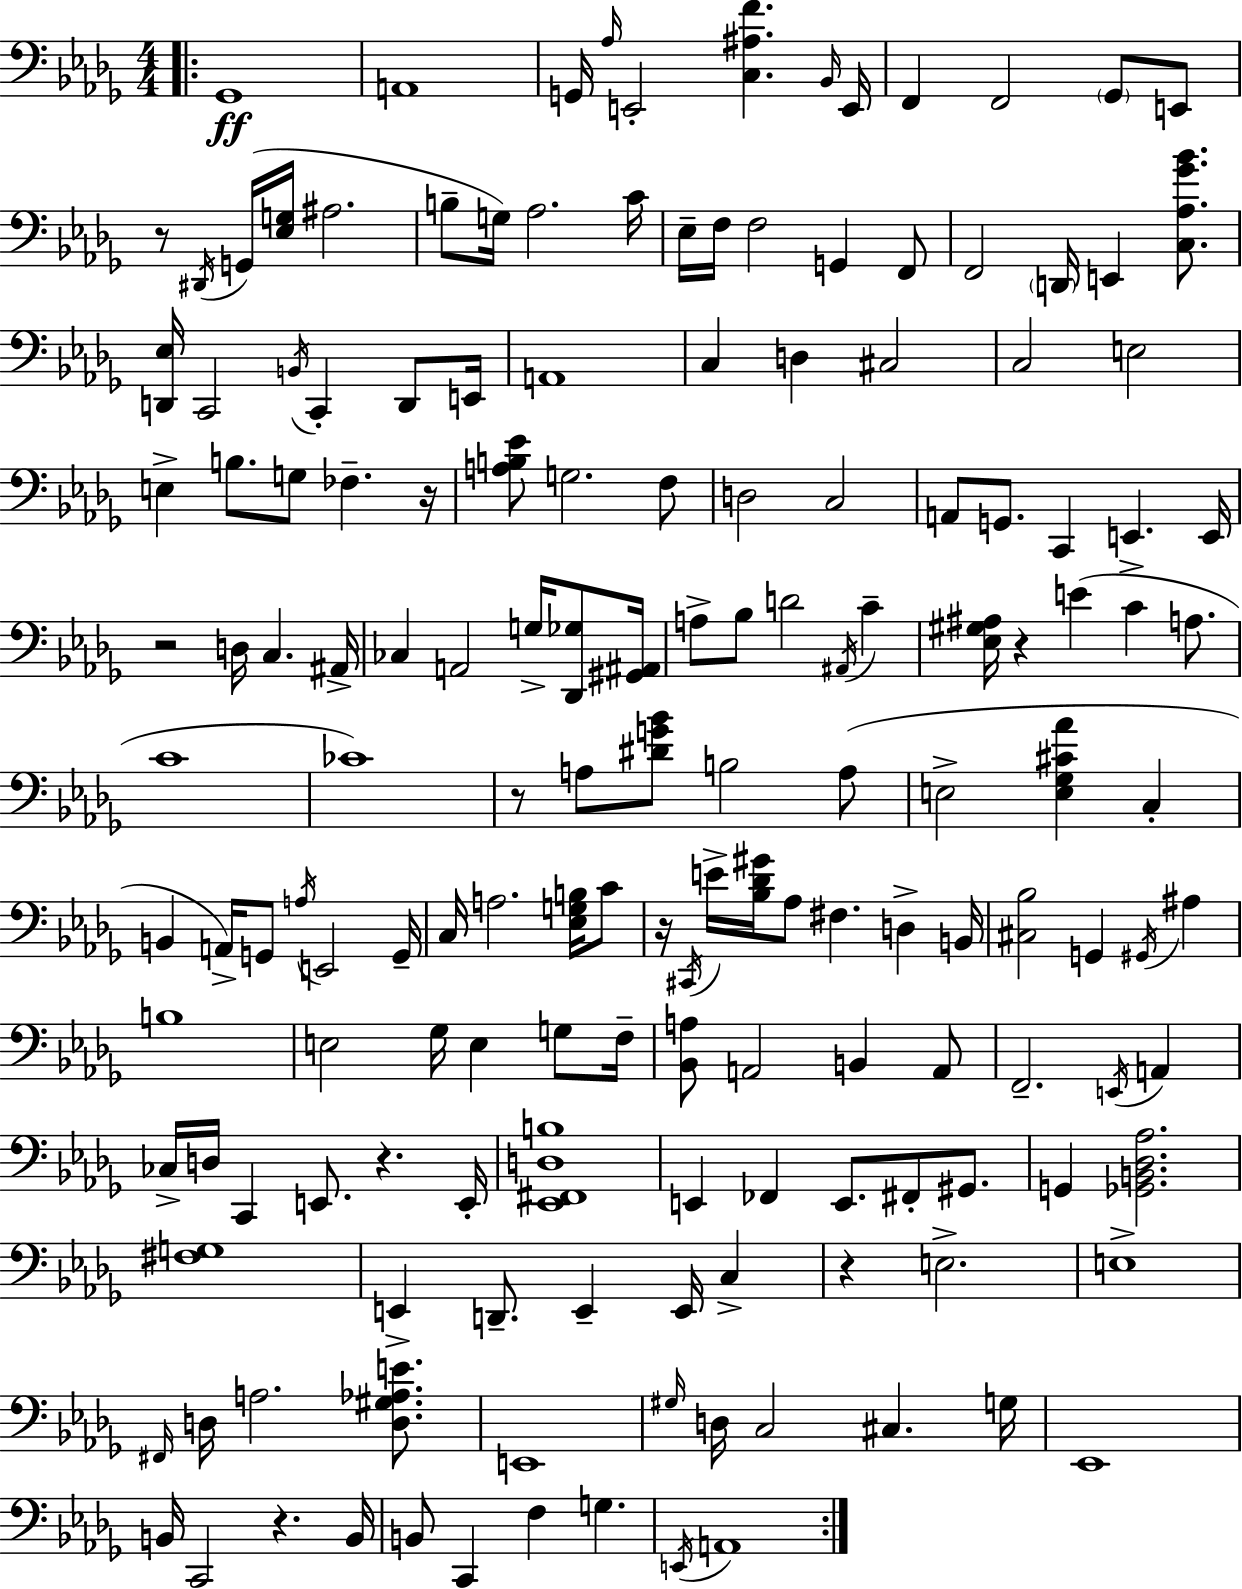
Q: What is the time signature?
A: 4/4